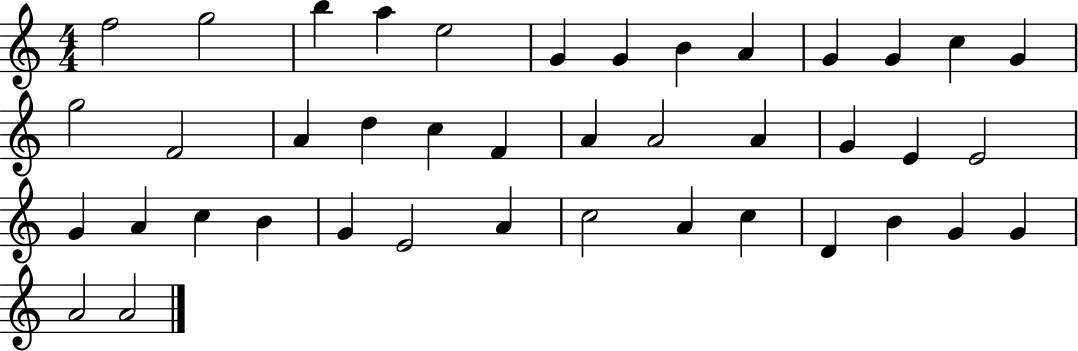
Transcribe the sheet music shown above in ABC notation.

X:1
T:
M:4/4
L:1/8
K:C
f4 g4 | b2 a2 e4 | G2 G2 B2 A2 | G2 G2 c2 G2 |
g4 F4 | A2 d2 c2 F2 | A2 A4 A2 | G2 E2 E4 |
G2 A2 c2 B2 | G2 E4 A2 | c4 A2 c2 | D2 B2 G2 G2 |
A4 A4 |]